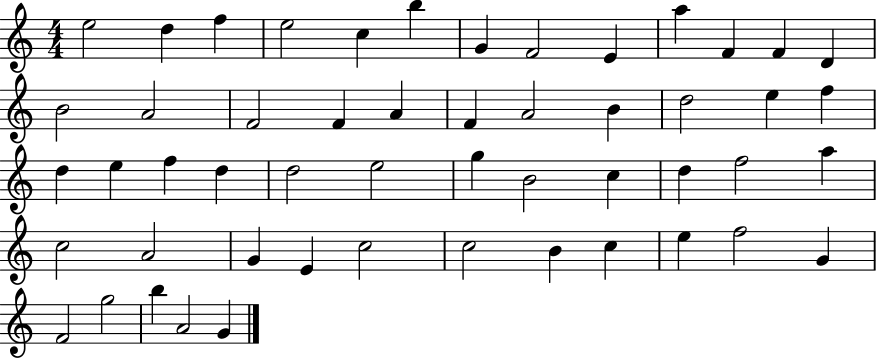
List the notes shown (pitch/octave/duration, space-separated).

E5/h D5/q F5/q E5/h C5/q B5/q G4/q F4/h E4/q A5/q F4/q F4/q D4/q B4/h A4/h F4/h F4/q A4/q F4/q A4/h B4/q D5/h E5/q F5/q D5/q E5/q F5/q D5/q D5/h E5/h G5/q B4/h C5/q D5/q F5/h A5/q C5/h A4/h G4/q E4/q C5/h C5/h B4/q C5/q E5/q F5/h G4/q F4/h G5/h B5/q A4/h G4/q